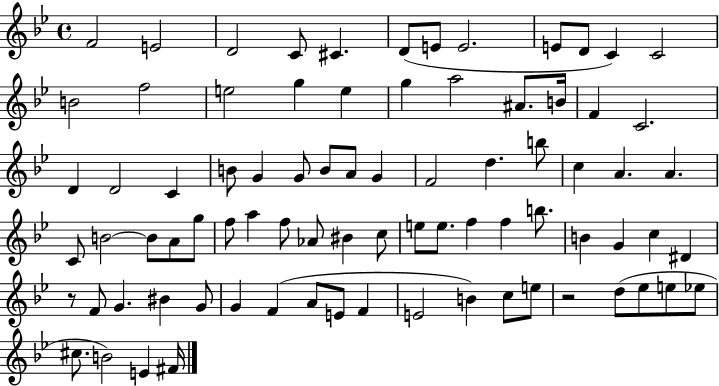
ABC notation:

X:1
T:
M:C
L:1/8
K:Bb
F4 =E4 | D4 C ^C3 | (D =E =E6 | =E D C2) C4 |
=B4 f4 | =e4 g2 =e2 | g2 a4 ^A3/2 =B/2 | F2 C6 |
D2 D4 C2 | =B G2 G =B A G2 | F4 d3 =b | c2 A3 A3 |
C =B4- =B A g | f a2 f _A ^B2 c | =e =e3/2 f2 f2 =b3/2 | =B2 G2 c2 ^D2 |
z F G3 ^B2 G | G2 (F2 A =E F2 | =E4 =B2) c =e | z4 (d e =e _e |
^c3/2 =B4) =E2 ^F/2 |]